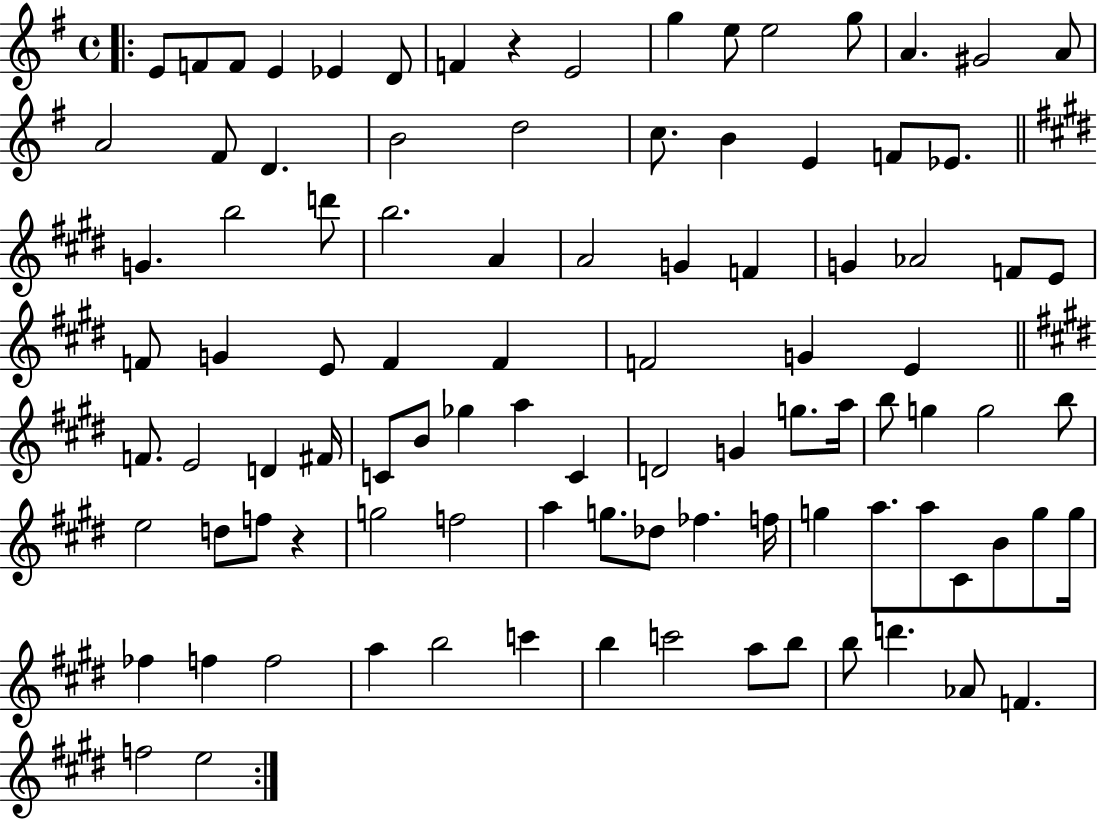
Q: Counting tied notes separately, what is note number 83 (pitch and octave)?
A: A5